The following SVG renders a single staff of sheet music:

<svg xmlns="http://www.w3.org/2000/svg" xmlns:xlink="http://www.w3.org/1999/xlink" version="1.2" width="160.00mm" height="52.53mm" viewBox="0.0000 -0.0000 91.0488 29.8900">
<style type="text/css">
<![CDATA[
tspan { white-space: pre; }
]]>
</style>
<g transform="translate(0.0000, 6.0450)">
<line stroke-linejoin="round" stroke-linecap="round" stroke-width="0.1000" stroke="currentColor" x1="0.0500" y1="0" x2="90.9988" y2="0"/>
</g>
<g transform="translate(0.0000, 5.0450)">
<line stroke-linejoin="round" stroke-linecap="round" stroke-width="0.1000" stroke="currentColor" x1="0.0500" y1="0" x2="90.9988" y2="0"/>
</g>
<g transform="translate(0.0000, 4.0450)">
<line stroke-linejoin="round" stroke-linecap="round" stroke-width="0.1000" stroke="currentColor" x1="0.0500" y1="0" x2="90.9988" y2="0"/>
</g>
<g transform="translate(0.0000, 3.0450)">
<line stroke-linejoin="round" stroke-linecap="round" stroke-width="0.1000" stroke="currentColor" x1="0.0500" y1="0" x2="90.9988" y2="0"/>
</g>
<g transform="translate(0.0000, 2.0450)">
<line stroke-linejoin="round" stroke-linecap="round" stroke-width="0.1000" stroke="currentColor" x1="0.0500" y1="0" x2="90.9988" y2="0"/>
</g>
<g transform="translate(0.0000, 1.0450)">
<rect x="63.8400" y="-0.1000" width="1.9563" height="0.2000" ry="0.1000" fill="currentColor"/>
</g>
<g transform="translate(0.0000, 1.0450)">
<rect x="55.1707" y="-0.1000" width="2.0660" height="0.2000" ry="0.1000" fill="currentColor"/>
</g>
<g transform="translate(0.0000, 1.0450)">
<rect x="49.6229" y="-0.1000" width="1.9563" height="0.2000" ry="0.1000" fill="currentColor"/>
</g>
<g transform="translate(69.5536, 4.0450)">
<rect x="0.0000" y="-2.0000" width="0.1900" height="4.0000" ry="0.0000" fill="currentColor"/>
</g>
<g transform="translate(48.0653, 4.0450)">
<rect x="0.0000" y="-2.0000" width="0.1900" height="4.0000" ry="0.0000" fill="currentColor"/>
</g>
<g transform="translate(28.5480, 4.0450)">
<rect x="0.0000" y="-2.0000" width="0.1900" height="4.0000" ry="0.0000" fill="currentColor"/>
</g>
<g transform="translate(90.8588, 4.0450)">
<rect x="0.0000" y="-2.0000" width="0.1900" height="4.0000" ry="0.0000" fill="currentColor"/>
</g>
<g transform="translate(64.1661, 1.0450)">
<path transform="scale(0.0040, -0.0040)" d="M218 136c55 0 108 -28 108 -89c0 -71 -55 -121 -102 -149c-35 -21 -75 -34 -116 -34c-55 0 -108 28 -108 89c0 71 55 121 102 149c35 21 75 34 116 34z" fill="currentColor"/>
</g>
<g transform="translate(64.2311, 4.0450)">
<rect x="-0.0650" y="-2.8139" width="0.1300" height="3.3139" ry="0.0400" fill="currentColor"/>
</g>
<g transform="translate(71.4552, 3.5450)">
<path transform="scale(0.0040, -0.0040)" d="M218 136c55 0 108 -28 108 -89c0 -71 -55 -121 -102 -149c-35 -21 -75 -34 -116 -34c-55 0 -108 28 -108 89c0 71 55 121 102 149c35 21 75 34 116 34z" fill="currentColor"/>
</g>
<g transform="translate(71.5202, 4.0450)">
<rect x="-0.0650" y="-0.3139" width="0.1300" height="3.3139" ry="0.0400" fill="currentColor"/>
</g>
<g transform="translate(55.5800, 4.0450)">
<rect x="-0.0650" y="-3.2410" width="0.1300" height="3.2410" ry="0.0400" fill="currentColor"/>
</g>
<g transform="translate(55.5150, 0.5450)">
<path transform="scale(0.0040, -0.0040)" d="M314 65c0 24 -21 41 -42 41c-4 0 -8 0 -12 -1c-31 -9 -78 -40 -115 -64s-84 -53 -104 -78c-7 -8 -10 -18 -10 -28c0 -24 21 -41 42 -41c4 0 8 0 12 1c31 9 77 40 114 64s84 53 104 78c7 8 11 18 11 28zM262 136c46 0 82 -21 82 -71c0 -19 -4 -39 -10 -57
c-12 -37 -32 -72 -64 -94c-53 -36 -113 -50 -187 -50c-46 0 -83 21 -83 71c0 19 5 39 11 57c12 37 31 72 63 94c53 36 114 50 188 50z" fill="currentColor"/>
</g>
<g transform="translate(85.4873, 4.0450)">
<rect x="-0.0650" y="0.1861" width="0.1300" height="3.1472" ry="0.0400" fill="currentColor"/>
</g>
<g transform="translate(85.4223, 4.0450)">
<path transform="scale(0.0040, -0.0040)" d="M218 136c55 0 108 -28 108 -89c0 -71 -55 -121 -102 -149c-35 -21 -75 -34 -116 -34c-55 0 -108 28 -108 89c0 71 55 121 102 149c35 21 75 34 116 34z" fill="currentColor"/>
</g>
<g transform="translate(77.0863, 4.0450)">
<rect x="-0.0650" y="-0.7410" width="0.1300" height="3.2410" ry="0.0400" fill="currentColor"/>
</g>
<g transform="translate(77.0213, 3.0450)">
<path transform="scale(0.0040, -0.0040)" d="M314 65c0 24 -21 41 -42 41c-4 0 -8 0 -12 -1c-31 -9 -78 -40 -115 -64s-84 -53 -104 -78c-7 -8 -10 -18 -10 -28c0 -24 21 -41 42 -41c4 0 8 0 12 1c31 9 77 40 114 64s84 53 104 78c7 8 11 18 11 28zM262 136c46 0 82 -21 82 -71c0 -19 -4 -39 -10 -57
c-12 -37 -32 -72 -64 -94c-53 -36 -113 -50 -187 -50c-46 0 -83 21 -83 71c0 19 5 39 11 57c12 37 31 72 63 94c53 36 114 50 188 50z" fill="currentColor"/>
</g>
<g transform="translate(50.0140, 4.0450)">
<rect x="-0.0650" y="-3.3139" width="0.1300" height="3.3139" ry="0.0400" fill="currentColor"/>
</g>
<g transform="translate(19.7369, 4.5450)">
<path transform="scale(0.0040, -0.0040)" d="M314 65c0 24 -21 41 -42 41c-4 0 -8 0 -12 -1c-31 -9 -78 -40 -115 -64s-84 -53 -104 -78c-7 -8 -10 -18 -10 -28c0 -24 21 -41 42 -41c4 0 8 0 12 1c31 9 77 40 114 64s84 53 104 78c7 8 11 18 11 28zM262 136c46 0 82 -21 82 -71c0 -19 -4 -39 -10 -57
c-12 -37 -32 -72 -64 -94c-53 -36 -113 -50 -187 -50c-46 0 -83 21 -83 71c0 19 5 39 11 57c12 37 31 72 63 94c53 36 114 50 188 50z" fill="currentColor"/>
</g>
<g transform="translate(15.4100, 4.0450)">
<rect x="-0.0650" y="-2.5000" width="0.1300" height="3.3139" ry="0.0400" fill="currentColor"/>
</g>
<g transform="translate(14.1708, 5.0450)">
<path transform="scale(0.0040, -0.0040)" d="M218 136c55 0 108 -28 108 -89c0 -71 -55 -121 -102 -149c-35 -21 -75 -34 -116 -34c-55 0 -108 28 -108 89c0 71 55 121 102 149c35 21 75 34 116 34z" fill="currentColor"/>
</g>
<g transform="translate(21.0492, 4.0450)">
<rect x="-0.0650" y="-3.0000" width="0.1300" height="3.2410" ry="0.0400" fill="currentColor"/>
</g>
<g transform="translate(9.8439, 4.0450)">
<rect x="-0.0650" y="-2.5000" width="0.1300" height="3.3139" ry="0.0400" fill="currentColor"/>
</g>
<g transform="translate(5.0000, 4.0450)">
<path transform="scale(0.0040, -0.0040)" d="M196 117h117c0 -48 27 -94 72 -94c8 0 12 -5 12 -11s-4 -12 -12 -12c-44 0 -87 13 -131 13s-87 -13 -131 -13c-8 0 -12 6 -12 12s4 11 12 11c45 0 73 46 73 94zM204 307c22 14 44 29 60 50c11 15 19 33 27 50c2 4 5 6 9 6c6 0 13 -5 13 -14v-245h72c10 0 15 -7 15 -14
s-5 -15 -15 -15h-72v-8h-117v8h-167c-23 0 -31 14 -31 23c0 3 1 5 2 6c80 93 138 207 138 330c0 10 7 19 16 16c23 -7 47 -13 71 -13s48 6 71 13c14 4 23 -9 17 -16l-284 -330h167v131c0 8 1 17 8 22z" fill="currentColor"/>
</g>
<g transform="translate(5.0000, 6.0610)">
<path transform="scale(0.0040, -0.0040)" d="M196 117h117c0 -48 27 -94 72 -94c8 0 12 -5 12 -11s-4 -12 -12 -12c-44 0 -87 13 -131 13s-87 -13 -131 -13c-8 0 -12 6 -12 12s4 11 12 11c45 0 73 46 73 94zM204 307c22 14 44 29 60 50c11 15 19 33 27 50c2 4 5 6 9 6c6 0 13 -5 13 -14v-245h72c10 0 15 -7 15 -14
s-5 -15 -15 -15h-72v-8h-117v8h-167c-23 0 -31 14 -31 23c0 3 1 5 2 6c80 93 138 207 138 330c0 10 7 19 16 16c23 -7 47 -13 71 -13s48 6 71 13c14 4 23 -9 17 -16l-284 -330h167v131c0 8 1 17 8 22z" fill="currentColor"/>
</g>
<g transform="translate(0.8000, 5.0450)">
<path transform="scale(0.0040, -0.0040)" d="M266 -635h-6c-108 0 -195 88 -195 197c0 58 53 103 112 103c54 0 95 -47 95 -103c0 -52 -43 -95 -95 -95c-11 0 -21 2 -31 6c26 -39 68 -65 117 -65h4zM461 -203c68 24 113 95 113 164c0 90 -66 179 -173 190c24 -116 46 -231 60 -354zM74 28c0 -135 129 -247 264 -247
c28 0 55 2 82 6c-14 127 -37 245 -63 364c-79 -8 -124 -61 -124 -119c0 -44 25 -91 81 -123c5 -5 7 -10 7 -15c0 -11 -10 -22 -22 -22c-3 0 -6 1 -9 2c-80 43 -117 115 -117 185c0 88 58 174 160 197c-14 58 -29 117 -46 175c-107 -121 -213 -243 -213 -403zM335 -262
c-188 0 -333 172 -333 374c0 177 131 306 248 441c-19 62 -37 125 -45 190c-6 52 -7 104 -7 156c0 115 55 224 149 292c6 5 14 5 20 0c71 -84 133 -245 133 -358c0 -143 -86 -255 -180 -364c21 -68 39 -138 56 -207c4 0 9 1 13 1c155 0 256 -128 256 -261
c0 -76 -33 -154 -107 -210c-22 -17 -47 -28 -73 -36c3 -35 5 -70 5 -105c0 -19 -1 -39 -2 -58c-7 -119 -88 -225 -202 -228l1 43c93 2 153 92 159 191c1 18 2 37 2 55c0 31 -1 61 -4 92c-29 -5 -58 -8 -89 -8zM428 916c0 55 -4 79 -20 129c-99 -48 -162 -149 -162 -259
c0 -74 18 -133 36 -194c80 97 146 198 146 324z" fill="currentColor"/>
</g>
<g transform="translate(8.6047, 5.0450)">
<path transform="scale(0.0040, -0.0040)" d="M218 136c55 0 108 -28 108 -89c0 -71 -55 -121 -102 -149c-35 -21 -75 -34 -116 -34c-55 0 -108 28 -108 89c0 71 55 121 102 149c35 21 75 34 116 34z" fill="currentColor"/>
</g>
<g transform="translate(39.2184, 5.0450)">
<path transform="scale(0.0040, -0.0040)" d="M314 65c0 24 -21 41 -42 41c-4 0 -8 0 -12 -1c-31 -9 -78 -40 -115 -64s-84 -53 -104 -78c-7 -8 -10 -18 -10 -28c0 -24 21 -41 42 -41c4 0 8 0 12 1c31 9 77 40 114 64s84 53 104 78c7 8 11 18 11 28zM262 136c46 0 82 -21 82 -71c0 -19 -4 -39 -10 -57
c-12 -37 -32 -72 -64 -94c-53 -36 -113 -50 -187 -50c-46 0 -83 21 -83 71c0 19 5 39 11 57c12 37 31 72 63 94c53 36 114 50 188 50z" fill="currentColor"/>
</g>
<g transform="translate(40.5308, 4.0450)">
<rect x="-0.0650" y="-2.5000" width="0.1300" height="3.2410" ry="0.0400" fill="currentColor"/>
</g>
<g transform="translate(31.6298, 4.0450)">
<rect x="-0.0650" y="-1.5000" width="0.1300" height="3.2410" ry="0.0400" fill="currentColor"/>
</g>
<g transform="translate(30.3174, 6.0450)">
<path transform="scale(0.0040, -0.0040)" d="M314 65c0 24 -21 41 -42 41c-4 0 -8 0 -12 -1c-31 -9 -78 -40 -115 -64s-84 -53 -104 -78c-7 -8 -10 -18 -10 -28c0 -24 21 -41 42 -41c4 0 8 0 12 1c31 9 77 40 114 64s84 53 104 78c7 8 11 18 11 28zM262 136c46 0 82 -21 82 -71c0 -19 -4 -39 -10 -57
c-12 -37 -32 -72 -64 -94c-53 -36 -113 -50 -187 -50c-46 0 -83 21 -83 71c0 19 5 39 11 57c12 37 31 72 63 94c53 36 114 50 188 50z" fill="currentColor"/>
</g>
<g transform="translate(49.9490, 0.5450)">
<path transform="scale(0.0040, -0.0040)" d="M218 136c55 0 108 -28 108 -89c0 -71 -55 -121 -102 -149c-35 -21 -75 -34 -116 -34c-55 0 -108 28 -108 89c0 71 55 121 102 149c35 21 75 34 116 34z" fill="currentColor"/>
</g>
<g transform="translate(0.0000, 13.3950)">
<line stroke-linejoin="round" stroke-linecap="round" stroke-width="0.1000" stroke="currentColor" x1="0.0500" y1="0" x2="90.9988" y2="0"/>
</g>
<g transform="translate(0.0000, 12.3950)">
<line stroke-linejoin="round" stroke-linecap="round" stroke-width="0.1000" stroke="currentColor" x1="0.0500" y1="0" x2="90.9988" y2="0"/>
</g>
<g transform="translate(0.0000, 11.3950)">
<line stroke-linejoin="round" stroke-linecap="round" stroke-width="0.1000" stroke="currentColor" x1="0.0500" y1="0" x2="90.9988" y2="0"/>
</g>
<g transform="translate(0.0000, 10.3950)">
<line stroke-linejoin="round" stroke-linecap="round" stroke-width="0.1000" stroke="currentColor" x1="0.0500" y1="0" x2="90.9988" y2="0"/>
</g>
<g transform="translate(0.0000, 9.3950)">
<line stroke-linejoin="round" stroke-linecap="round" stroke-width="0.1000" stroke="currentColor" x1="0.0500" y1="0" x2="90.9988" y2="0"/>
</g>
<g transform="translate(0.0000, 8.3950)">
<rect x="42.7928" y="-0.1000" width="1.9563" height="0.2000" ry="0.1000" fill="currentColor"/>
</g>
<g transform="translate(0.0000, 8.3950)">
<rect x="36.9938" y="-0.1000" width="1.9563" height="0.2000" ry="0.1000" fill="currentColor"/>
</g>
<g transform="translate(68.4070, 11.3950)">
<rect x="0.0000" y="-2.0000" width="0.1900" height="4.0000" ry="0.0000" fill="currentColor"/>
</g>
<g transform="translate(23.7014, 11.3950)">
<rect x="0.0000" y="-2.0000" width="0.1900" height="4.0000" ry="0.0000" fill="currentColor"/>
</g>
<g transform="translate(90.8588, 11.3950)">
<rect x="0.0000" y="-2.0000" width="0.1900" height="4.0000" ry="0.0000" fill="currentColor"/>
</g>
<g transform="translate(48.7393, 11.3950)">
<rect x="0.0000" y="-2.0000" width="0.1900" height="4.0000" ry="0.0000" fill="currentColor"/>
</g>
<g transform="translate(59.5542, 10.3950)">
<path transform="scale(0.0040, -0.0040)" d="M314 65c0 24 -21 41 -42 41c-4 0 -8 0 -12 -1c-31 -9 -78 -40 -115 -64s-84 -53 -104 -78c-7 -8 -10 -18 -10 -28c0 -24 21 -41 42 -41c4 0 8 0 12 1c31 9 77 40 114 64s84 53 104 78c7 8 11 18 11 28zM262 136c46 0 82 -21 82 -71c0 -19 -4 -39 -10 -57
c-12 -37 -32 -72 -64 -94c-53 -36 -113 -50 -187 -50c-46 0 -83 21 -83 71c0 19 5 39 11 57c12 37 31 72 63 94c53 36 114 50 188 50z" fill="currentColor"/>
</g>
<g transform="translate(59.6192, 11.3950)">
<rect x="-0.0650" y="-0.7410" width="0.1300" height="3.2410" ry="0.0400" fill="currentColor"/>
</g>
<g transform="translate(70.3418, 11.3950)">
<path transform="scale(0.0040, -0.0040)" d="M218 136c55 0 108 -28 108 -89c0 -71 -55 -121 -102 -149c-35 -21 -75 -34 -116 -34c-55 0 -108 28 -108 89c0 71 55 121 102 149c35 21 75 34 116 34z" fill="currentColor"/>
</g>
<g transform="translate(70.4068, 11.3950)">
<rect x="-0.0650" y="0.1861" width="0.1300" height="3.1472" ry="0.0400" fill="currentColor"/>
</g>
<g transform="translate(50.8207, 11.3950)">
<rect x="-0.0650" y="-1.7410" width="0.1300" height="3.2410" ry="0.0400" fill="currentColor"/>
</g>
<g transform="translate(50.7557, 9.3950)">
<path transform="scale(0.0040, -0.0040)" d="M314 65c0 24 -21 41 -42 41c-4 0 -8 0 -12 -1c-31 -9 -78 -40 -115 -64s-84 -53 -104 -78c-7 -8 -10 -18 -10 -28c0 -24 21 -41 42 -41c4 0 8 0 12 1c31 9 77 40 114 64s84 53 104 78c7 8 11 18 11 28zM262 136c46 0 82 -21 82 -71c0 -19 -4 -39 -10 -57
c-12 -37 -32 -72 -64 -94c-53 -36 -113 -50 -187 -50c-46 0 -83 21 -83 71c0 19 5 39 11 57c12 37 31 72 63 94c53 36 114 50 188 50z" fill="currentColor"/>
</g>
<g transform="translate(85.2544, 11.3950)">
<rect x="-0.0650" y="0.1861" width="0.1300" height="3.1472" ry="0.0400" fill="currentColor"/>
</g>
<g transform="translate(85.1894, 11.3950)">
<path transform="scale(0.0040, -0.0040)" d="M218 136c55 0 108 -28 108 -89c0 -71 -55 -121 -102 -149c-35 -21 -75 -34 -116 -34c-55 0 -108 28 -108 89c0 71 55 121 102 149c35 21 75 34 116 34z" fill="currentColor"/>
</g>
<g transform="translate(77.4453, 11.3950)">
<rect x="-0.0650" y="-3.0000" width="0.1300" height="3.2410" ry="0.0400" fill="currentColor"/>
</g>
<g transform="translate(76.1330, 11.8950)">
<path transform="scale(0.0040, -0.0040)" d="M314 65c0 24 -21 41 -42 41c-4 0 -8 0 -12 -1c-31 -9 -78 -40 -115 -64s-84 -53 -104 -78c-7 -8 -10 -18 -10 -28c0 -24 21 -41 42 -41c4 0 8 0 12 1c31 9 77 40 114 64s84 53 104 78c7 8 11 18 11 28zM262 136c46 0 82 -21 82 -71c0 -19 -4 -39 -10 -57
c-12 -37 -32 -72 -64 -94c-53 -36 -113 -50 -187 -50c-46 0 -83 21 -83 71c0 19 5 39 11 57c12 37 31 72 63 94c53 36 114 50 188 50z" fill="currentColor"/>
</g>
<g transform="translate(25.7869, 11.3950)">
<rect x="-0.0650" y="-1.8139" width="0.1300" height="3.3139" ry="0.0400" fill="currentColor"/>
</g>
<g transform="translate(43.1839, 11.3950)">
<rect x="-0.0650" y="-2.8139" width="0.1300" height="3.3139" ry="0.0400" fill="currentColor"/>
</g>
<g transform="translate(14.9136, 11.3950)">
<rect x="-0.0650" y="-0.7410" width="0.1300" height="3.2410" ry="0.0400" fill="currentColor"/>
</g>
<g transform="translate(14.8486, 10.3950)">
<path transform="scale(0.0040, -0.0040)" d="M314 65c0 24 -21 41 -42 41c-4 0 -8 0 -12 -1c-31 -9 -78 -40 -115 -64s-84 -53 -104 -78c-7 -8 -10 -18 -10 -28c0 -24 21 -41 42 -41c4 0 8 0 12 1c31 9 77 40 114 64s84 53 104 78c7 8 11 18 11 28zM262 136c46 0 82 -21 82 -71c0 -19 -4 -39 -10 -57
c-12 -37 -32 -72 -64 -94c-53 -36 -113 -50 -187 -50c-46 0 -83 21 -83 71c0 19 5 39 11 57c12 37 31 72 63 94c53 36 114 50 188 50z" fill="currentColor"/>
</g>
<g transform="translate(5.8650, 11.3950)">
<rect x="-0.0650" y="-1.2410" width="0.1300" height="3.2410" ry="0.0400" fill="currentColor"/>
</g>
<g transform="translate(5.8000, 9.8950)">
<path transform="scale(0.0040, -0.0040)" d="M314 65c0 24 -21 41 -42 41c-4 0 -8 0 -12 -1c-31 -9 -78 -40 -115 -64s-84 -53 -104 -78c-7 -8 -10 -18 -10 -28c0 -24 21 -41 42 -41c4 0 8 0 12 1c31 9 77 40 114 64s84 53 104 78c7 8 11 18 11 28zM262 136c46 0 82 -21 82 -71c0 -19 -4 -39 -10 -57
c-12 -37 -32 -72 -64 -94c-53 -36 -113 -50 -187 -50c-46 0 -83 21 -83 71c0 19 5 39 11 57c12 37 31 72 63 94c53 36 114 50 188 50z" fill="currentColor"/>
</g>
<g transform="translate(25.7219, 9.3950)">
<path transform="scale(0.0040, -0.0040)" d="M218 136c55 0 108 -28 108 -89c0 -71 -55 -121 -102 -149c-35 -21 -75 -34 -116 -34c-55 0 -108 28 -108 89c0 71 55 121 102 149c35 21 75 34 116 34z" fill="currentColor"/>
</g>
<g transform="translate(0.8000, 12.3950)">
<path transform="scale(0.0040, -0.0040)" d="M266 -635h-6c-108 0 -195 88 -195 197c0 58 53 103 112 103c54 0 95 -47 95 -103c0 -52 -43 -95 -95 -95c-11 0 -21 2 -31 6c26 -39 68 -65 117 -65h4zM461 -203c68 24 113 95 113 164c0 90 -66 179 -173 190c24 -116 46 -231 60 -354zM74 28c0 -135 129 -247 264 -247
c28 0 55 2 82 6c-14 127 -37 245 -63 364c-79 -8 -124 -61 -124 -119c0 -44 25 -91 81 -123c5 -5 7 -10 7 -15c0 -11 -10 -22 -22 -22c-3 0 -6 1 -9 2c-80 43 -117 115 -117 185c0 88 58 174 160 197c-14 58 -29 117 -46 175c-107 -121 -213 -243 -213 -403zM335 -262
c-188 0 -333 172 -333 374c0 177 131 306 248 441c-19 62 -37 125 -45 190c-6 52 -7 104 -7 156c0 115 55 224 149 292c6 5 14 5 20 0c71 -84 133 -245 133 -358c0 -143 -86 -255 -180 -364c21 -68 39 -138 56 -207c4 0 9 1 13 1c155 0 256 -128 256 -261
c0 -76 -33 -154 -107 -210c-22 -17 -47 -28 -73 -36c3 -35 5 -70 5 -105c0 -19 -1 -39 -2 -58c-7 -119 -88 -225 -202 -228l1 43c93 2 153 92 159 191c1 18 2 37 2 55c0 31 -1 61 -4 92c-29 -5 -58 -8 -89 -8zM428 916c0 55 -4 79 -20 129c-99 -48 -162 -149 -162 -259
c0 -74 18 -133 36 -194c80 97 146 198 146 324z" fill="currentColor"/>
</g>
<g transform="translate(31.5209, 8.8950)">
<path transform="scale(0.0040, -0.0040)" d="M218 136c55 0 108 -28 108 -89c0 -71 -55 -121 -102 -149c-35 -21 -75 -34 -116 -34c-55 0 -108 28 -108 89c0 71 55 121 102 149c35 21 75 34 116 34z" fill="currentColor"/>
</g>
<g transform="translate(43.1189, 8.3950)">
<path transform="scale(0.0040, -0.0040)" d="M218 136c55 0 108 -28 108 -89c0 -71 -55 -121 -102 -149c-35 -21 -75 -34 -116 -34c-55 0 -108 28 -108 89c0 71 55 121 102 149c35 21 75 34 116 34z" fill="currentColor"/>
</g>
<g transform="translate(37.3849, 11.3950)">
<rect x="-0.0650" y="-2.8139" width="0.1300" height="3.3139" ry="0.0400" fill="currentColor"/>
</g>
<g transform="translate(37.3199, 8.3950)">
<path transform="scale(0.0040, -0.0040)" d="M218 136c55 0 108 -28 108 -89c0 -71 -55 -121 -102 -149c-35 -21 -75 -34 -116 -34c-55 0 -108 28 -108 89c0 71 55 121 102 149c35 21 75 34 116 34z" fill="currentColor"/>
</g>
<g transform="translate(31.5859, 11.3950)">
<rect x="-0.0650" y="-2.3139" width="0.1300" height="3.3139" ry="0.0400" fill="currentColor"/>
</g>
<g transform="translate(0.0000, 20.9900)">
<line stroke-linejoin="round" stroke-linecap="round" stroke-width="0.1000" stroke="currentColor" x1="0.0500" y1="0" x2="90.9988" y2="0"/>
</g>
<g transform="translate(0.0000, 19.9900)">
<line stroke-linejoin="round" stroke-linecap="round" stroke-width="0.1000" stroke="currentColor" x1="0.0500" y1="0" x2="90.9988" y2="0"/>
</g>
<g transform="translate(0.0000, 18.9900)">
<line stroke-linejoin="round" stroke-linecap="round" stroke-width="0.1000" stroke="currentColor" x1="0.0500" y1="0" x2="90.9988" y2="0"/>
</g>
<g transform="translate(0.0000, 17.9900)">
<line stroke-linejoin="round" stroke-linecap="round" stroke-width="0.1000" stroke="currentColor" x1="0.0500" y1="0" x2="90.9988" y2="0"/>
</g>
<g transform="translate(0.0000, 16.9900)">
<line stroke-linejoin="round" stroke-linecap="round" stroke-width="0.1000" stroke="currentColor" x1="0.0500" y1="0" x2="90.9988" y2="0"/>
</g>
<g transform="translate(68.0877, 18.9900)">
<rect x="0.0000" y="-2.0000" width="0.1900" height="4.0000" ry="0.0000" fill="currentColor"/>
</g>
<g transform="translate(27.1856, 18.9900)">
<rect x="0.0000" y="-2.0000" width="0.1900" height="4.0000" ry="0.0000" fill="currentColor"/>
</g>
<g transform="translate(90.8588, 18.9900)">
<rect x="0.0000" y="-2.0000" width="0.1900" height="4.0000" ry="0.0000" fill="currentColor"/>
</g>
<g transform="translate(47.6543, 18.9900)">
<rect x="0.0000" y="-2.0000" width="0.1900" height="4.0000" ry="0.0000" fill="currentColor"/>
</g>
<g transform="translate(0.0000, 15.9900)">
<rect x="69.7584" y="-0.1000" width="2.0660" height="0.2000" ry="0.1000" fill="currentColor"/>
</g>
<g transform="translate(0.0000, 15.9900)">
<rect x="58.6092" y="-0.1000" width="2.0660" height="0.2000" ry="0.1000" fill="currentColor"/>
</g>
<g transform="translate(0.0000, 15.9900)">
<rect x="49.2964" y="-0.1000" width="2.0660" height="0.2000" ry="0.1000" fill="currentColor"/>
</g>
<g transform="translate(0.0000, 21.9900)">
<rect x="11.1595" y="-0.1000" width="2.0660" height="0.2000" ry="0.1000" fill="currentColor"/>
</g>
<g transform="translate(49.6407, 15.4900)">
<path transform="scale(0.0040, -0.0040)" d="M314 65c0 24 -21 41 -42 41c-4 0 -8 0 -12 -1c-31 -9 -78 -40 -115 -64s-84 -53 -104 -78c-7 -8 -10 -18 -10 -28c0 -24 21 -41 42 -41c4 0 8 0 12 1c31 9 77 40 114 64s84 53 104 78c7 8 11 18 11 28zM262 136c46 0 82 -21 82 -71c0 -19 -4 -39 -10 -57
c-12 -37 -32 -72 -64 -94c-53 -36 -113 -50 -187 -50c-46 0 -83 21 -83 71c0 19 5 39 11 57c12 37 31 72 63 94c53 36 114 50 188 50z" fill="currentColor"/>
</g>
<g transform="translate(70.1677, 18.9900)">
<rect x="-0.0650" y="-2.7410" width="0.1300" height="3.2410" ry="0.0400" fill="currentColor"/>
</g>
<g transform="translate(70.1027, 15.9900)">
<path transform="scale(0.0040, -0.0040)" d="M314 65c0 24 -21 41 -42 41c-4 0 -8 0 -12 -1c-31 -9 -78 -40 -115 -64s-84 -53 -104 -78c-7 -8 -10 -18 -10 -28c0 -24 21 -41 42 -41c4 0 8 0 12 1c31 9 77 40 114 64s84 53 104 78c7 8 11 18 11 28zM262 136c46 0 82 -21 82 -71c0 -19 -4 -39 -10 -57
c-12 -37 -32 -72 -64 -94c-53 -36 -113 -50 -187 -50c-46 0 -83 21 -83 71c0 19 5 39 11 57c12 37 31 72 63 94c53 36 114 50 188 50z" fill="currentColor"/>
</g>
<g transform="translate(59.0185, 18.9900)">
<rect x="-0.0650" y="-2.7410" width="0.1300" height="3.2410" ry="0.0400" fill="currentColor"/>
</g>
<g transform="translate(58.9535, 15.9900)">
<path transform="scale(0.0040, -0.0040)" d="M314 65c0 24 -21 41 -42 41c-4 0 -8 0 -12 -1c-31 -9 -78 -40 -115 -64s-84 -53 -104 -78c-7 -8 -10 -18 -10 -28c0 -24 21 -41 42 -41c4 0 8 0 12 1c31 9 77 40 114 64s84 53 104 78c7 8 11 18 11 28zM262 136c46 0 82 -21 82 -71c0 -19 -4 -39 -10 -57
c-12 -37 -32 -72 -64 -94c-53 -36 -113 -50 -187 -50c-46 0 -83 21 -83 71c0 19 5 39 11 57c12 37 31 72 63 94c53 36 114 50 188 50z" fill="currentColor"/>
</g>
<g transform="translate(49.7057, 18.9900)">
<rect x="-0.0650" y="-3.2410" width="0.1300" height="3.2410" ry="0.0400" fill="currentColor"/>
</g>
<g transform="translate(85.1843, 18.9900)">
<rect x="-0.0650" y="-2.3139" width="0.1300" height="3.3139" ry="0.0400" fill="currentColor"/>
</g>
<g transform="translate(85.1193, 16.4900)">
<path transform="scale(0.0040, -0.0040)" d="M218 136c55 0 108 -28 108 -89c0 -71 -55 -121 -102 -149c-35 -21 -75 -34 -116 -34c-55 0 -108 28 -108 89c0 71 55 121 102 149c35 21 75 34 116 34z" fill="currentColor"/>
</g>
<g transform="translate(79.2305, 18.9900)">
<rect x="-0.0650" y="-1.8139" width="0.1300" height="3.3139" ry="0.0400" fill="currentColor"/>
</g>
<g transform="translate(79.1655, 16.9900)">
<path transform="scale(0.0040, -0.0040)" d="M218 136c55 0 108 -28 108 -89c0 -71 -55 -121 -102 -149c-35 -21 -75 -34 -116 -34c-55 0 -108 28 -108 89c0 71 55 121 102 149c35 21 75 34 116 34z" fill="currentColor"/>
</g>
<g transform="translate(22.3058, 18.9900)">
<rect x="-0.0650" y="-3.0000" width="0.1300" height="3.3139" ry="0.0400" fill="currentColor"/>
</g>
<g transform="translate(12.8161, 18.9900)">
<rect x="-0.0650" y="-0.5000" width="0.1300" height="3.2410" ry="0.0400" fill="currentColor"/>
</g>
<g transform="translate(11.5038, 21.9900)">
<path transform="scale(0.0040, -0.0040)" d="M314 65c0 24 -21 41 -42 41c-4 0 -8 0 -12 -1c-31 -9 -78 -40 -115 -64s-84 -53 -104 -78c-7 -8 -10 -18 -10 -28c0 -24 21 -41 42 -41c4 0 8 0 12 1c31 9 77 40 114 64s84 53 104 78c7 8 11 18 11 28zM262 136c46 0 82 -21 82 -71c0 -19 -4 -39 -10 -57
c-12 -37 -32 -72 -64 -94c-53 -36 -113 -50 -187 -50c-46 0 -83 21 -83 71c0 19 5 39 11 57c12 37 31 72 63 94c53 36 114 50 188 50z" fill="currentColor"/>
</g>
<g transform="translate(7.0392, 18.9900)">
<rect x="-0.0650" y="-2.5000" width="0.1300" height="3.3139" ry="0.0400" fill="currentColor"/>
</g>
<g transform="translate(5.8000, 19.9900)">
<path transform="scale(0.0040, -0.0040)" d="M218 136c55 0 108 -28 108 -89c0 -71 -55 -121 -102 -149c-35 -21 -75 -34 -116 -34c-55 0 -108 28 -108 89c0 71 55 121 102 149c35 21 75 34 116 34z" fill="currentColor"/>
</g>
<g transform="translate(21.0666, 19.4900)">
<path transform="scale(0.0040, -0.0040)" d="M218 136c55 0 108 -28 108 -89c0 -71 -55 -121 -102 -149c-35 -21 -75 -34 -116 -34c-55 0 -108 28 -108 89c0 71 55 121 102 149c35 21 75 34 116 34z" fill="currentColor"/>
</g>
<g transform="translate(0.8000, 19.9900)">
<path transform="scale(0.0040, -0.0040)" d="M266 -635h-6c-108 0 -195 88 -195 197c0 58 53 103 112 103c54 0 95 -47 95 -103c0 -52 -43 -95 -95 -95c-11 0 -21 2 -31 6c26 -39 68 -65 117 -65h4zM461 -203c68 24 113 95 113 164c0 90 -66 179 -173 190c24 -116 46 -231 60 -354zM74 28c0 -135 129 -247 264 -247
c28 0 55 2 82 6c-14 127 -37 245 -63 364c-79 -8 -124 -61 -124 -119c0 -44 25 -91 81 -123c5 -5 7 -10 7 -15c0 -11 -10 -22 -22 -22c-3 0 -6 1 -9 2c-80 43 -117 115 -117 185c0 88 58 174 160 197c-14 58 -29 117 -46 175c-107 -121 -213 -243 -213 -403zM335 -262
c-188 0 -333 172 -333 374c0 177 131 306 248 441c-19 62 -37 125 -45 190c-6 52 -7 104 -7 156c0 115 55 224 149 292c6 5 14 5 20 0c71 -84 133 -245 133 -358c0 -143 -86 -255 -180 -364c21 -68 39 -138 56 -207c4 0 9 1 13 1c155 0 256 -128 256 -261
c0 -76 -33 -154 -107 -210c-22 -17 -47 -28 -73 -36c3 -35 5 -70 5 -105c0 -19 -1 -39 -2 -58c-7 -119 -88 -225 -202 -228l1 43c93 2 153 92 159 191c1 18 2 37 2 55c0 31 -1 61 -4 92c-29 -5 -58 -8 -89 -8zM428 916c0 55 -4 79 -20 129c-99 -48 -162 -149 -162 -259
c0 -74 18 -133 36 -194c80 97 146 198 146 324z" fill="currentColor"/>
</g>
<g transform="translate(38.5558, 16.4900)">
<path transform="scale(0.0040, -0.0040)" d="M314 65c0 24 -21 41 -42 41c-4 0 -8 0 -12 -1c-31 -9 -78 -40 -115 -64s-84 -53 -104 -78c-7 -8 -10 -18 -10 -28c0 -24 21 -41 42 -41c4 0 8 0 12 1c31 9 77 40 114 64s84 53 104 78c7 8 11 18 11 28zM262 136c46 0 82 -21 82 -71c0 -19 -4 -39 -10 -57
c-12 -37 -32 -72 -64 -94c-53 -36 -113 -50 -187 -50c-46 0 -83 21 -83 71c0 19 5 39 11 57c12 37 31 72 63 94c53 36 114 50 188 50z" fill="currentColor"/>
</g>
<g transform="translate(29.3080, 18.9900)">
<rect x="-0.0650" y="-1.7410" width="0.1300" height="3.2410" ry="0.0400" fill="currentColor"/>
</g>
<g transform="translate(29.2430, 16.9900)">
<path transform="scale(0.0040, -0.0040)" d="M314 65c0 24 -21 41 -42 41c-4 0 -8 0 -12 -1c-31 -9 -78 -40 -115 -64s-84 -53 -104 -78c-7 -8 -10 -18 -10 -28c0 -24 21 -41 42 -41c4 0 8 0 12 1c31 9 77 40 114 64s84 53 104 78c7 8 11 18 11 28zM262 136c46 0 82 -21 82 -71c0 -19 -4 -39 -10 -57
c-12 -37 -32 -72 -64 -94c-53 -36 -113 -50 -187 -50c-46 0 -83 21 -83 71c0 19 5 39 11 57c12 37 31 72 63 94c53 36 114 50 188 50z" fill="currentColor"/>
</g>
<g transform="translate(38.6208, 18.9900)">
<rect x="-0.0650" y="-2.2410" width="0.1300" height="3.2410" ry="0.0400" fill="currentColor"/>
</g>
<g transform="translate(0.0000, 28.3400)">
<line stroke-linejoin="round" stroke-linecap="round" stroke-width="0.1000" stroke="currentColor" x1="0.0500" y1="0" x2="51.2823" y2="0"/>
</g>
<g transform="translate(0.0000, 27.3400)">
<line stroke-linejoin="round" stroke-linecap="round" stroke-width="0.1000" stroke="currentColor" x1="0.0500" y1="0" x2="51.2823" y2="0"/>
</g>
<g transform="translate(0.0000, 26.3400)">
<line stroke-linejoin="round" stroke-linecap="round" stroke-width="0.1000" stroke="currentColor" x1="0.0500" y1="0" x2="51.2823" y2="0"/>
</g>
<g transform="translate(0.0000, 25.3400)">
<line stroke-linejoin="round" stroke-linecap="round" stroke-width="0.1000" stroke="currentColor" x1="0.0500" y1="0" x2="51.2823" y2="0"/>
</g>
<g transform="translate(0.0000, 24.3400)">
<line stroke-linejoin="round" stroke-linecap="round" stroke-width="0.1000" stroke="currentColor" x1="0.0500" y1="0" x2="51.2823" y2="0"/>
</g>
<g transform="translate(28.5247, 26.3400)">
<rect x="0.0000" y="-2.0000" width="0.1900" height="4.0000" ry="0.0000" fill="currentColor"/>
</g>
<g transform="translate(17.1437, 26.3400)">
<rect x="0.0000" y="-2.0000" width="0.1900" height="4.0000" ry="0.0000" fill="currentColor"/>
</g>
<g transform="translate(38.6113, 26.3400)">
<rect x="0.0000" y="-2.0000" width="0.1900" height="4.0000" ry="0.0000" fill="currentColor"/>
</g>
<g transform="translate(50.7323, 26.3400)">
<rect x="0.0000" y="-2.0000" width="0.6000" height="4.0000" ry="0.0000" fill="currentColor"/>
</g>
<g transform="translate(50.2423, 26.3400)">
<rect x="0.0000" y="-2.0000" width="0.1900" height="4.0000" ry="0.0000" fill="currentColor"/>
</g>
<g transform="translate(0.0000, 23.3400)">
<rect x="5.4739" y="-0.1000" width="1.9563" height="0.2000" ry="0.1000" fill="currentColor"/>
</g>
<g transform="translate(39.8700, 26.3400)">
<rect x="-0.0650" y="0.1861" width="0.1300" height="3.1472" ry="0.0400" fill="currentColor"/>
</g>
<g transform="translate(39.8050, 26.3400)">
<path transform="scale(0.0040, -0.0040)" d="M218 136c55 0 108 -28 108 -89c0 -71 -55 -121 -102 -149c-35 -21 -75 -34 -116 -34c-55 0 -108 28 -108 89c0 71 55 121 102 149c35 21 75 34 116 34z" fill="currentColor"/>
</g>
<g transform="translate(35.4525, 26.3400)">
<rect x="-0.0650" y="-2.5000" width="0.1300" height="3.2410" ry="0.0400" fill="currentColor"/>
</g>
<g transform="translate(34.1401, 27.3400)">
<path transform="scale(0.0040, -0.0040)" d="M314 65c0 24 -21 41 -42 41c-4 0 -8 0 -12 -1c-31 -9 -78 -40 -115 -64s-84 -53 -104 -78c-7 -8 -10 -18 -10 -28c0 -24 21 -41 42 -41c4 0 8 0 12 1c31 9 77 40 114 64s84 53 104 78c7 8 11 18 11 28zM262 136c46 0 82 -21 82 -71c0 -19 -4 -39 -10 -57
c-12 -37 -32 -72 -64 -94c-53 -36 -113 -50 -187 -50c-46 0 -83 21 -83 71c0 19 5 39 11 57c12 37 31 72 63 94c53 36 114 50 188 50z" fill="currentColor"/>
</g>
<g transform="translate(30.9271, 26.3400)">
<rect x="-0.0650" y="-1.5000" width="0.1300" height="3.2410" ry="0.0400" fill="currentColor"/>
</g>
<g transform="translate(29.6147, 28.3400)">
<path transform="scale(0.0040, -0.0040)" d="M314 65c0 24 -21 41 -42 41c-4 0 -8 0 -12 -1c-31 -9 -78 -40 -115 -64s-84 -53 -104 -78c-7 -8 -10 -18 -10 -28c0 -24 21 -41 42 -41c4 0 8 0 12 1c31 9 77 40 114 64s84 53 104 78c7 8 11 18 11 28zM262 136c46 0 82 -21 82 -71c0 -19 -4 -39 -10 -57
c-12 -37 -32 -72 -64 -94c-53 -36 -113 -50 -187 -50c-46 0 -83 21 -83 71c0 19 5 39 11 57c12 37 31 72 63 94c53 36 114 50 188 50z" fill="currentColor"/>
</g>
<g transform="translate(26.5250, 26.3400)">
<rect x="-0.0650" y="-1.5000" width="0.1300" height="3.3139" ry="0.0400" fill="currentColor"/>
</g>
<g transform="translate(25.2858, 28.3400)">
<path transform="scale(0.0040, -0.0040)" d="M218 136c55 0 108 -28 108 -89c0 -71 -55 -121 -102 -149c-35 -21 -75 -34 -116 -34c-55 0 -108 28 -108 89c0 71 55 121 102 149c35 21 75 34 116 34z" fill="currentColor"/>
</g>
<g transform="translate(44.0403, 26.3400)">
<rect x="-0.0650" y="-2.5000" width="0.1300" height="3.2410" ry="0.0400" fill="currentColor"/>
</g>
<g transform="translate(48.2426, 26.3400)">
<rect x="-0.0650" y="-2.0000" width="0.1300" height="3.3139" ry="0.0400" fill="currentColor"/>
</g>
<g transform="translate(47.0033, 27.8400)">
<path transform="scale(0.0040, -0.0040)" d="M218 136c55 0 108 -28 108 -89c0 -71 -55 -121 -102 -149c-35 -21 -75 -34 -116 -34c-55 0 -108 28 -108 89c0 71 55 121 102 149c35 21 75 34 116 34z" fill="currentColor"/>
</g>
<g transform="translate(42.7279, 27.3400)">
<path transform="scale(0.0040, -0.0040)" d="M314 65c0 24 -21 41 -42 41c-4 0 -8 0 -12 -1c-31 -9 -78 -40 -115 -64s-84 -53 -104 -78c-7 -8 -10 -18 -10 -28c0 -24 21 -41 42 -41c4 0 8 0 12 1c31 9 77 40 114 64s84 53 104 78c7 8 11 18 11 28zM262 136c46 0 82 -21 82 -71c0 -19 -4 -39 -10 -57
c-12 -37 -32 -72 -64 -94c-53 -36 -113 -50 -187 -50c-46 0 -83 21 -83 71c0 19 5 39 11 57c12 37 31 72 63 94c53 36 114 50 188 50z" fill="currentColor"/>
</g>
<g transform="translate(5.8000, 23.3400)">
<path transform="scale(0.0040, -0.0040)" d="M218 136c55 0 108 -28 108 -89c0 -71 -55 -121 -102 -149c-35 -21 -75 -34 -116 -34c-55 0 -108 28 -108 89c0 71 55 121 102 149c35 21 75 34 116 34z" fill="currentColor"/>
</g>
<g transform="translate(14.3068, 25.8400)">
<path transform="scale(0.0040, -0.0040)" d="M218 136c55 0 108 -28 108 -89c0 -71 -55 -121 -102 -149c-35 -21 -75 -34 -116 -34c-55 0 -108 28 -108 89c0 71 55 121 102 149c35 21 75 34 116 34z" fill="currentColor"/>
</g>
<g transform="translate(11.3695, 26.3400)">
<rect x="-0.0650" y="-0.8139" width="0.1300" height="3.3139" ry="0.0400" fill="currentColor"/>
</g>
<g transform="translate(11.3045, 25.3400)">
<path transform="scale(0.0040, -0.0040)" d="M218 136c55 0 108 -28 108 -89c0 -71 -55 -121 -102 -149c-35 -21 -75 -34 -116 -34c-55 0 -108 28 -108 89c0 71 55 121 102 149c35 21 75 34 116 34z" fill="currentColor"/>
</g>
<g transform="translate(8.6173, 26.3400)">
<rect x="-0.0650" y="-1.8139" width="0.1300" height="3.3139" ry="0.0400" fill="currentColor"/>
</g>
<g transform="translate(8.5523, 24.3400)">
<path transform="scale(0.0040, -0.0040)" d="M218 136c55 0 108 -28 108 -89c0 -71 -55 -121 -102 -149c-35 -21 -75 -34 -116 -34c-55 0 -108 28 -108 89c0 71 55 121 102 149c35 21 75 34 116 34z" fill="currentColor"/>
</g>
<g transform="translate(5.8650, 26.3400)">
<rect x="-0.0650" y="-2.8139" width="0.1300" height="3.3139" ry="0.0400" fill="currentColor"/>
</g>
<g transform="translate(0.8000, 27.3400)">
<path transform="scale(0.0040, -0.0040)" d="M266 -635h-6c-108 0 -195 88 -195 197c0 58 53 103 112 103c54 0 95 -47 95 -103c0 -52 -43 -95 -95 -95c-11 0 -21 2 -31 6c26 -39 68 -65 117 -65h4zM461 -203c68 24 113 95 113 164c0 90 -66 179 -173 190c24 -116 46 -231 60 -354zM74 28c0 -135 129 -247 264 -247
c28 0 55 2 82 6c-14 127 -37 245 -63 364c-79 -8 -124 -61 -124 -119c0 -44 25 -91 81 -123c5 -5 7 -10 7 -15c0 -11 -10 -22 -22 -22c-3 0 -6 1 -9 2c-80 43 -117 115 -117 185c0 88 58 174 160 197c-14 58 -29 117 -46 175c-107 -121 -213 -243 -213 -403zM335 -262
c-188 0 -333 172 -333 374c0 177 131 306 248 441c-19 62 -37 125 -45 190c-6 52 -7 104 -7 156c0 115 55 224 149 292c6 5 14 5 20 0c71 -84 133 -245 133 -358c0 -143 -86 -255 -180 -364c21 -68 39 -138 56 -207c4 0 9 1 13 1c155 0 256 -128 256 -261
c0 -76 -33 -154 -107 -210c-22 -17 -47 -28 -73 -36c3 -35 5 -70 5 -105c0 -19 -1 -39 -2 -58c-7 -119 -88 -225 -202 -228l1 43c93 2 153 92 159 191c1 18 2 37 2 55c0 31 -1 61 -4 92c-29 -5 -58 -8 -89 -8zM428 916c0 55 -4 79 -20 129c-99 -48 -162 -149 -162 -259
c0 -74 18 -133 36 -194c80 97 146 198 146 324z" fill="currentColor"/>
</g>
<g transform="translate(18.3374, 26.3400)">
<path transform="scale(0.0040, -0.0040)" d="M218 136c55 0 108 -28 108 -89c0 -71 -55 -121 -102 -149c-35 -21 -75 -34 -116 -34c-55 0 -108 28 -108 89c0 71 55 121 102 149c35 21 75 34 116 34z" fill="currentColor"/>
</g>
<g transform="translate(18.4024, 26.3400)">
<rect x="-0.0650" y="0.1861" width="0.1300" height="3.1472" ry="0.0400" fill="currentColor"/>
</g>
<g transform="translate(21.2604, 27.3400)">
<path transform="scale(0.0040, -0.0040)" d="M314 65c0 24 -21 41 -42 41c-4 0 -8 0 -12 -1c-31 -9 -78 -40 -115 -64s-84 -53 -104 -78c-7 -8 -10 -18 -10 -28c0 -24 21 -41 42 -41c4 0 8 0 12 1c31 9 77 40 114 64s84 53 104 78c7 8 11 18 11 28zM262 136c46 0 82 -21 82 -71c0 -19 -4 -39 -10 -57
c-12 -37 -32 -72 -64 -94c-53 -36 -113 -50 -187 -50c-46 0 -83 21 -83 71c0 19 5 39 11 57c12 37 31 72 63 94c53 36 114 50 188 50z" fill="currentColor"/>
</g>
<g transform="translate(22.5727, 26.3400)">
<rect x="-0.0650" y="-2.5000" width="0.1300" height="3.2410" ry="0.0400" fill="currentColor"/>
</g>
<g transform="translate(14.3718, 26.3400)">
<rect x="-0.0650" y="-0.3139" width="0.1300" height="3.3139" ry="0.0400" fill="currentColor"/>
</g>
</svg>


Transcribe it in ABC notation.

X:1
T:
M:4/4
L:1/8
K:C
G2 G2 A4 | E4 G4 | b2 b4 a2 | c2 d4 B2 |
e4 d4 | f2 g2 a2 a2 | f4 d4 | B2 A4 B2 |
G2 C4 A2 | f4 g4 | b4 a4 | a4 f2 g2 |
a2 f2 d2 c2 | B2 G4 E2 | E4 G4 | B2 G4 F2 |]